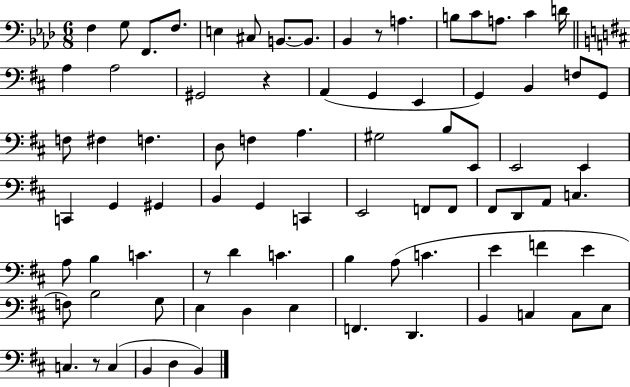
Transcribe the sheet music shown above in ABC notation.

X:1
T:
M:6/8
L:1/8
K:Ab clef=bass
F,2 G, F,,3/2 F,3/2 | =E,2 ^C, =B,,3/2- =B,,3/2 | B,,2 z =A,3 | =B, C =A,3/2 C2 =D/2 ||
K:D clef=bass
A,2 A,4 | ^G,,4 z2 | (A,,2 G,,2 E,,2 | G,,2) B,,2 =F, G,, |
=F, ^F,2 =F,3 | D, =F,2 A,3 | ^G,4 B, E,, | E,,4 E,,2 |
=C,,2 G,,2 ^G,,2 | B,,2 G,,2 =C,,2 | E,,4 =F,, =F,, | F,, D,, A,, =C,3 |
A, B,2 =C3 | z D2 =C3 | B,2 (A, =C3 | E2 =F2 E2 |
=F,) B,4 G, | E,2 D,2 E,2 | =F,,3 D,,3 | B,,2 =C,2 =C, E, |
=C,3 z (=C,2 | B,,2 D,2 B,,2) |]